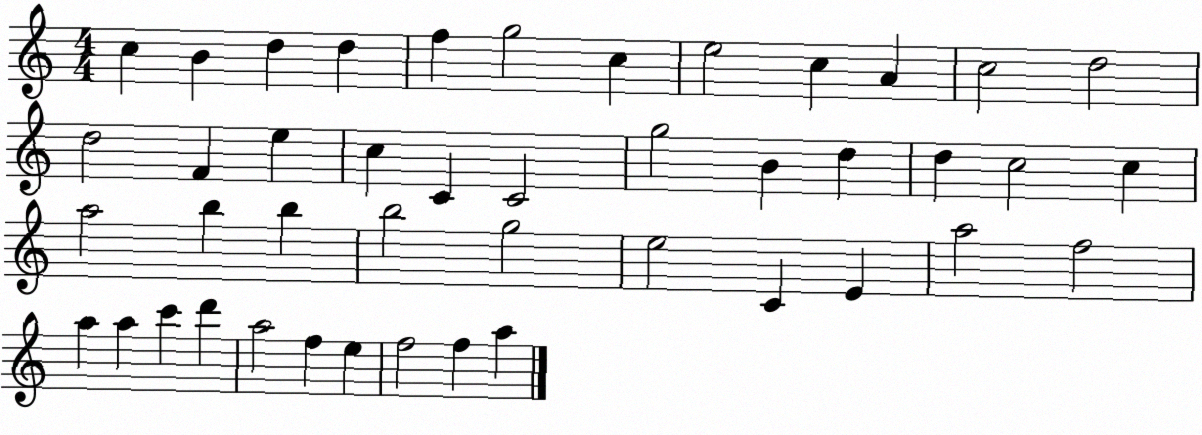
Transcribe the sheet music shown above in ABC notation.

X:1
T:
M:4/4
L:1/8
K:C
c2 B2 d2 d2 | f2 g4 c2 | e4 c2 A2 | c4 d4 |
d4 F2 e2 | c2 C2 C4 | g4 B2 d2 | d2 c4 c2 |
a4 b2 b2 | b4 g4 | e4 C2 E2 | a4 f4 |
a2 a2 c'2 d'2 | a4 f2 e2 | f4 f2 a2 |]